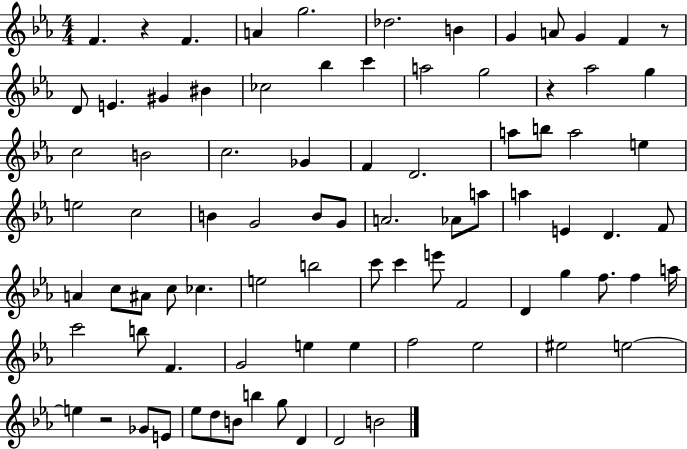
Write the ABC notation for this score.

X:1
T:
M:4/4
L:1/8
K:Eb
F3 z2 F3 | =A2 g6 | _d6 =B2 | G2 =A G2 F2 z |
D =E3 ^G2 ^B2 | _c4 b2 =c'2 | =a4 g4 | z2 a4 g2 |
c4 =B4 | c6 _G2 | F2 D6 | =a =b =a4 =e2 |
=e4 c4 | =B2 G4 =B G | =A6 _A =a | =a2 =E2 D3 F |
=A2 c ^A c _c3 | =e4 =b4 | c' c'2 =e' F4 | D2 g2 f3/2 f2 =a/2 |
c'4 =b F3 | G4 =e2 =e2 | f4 e4 | ^e4 =e4- |
=e2 z4 _G =E | e d =B =b2 g D2 | D4 =B4 |]